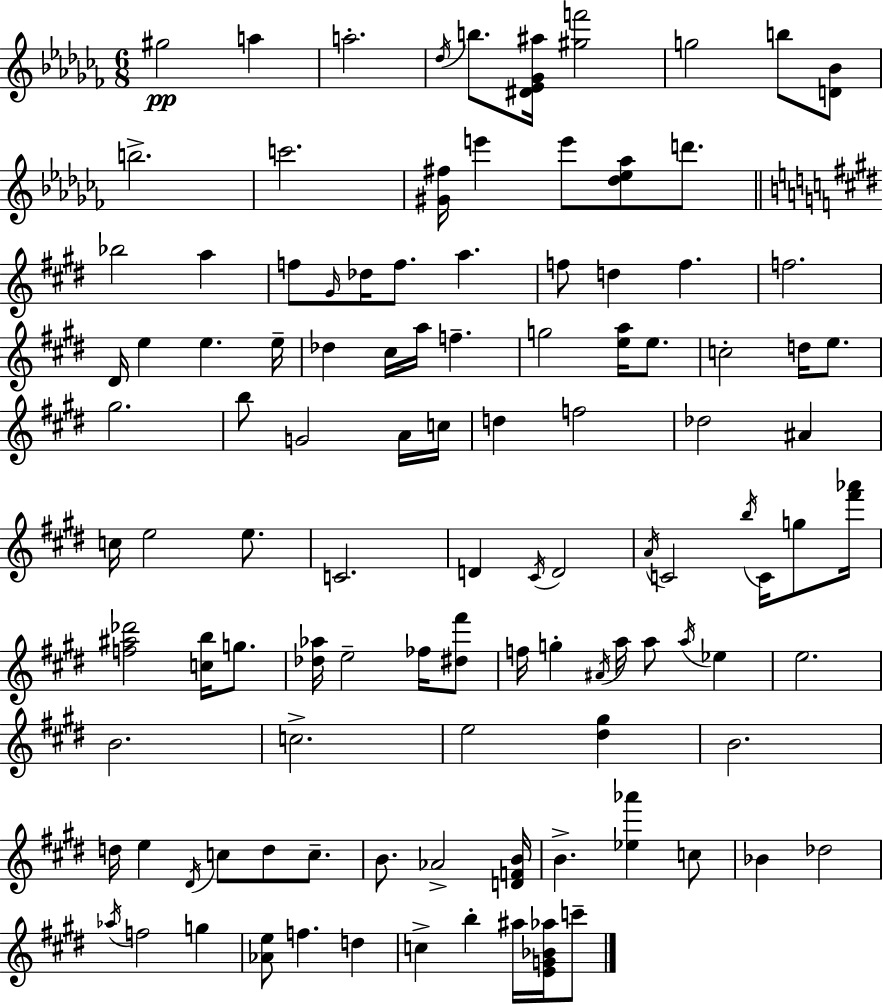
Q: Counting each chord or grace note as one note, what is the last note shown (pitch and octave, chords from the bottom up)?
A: C6